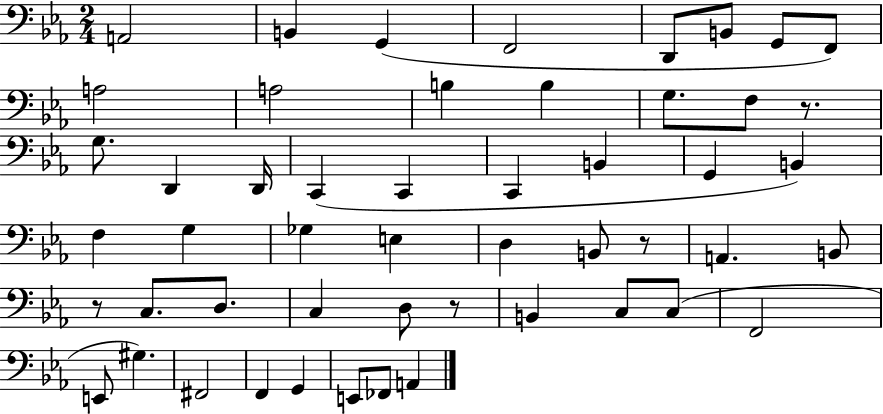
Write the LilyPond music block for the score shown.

{
  \clef bass
  \numericTimeSignature
  \time 2/4
  \key ees \major
  a,2 | b,4 g,4( | f,2 | d,8 b,8 g,8 f,8) | \break a2 | a2 | b4 b4 | g8. f8 r8. | \break g8. d,4 d,16 | c,4( c,4 | c,4 b,4 | g,4 b,4) | \break f4 g4 | ges4 e4 | d4 b,8 r8 | a,4. b,8 | \break r8 c8. d8. | c4 d8 r8 | b,4 c8 c8( | f,2 | \break e,8 gis4.) | fis,2 | f,4 g,4 | e,8 fes,8 a,4 | \break \bar "|."
}